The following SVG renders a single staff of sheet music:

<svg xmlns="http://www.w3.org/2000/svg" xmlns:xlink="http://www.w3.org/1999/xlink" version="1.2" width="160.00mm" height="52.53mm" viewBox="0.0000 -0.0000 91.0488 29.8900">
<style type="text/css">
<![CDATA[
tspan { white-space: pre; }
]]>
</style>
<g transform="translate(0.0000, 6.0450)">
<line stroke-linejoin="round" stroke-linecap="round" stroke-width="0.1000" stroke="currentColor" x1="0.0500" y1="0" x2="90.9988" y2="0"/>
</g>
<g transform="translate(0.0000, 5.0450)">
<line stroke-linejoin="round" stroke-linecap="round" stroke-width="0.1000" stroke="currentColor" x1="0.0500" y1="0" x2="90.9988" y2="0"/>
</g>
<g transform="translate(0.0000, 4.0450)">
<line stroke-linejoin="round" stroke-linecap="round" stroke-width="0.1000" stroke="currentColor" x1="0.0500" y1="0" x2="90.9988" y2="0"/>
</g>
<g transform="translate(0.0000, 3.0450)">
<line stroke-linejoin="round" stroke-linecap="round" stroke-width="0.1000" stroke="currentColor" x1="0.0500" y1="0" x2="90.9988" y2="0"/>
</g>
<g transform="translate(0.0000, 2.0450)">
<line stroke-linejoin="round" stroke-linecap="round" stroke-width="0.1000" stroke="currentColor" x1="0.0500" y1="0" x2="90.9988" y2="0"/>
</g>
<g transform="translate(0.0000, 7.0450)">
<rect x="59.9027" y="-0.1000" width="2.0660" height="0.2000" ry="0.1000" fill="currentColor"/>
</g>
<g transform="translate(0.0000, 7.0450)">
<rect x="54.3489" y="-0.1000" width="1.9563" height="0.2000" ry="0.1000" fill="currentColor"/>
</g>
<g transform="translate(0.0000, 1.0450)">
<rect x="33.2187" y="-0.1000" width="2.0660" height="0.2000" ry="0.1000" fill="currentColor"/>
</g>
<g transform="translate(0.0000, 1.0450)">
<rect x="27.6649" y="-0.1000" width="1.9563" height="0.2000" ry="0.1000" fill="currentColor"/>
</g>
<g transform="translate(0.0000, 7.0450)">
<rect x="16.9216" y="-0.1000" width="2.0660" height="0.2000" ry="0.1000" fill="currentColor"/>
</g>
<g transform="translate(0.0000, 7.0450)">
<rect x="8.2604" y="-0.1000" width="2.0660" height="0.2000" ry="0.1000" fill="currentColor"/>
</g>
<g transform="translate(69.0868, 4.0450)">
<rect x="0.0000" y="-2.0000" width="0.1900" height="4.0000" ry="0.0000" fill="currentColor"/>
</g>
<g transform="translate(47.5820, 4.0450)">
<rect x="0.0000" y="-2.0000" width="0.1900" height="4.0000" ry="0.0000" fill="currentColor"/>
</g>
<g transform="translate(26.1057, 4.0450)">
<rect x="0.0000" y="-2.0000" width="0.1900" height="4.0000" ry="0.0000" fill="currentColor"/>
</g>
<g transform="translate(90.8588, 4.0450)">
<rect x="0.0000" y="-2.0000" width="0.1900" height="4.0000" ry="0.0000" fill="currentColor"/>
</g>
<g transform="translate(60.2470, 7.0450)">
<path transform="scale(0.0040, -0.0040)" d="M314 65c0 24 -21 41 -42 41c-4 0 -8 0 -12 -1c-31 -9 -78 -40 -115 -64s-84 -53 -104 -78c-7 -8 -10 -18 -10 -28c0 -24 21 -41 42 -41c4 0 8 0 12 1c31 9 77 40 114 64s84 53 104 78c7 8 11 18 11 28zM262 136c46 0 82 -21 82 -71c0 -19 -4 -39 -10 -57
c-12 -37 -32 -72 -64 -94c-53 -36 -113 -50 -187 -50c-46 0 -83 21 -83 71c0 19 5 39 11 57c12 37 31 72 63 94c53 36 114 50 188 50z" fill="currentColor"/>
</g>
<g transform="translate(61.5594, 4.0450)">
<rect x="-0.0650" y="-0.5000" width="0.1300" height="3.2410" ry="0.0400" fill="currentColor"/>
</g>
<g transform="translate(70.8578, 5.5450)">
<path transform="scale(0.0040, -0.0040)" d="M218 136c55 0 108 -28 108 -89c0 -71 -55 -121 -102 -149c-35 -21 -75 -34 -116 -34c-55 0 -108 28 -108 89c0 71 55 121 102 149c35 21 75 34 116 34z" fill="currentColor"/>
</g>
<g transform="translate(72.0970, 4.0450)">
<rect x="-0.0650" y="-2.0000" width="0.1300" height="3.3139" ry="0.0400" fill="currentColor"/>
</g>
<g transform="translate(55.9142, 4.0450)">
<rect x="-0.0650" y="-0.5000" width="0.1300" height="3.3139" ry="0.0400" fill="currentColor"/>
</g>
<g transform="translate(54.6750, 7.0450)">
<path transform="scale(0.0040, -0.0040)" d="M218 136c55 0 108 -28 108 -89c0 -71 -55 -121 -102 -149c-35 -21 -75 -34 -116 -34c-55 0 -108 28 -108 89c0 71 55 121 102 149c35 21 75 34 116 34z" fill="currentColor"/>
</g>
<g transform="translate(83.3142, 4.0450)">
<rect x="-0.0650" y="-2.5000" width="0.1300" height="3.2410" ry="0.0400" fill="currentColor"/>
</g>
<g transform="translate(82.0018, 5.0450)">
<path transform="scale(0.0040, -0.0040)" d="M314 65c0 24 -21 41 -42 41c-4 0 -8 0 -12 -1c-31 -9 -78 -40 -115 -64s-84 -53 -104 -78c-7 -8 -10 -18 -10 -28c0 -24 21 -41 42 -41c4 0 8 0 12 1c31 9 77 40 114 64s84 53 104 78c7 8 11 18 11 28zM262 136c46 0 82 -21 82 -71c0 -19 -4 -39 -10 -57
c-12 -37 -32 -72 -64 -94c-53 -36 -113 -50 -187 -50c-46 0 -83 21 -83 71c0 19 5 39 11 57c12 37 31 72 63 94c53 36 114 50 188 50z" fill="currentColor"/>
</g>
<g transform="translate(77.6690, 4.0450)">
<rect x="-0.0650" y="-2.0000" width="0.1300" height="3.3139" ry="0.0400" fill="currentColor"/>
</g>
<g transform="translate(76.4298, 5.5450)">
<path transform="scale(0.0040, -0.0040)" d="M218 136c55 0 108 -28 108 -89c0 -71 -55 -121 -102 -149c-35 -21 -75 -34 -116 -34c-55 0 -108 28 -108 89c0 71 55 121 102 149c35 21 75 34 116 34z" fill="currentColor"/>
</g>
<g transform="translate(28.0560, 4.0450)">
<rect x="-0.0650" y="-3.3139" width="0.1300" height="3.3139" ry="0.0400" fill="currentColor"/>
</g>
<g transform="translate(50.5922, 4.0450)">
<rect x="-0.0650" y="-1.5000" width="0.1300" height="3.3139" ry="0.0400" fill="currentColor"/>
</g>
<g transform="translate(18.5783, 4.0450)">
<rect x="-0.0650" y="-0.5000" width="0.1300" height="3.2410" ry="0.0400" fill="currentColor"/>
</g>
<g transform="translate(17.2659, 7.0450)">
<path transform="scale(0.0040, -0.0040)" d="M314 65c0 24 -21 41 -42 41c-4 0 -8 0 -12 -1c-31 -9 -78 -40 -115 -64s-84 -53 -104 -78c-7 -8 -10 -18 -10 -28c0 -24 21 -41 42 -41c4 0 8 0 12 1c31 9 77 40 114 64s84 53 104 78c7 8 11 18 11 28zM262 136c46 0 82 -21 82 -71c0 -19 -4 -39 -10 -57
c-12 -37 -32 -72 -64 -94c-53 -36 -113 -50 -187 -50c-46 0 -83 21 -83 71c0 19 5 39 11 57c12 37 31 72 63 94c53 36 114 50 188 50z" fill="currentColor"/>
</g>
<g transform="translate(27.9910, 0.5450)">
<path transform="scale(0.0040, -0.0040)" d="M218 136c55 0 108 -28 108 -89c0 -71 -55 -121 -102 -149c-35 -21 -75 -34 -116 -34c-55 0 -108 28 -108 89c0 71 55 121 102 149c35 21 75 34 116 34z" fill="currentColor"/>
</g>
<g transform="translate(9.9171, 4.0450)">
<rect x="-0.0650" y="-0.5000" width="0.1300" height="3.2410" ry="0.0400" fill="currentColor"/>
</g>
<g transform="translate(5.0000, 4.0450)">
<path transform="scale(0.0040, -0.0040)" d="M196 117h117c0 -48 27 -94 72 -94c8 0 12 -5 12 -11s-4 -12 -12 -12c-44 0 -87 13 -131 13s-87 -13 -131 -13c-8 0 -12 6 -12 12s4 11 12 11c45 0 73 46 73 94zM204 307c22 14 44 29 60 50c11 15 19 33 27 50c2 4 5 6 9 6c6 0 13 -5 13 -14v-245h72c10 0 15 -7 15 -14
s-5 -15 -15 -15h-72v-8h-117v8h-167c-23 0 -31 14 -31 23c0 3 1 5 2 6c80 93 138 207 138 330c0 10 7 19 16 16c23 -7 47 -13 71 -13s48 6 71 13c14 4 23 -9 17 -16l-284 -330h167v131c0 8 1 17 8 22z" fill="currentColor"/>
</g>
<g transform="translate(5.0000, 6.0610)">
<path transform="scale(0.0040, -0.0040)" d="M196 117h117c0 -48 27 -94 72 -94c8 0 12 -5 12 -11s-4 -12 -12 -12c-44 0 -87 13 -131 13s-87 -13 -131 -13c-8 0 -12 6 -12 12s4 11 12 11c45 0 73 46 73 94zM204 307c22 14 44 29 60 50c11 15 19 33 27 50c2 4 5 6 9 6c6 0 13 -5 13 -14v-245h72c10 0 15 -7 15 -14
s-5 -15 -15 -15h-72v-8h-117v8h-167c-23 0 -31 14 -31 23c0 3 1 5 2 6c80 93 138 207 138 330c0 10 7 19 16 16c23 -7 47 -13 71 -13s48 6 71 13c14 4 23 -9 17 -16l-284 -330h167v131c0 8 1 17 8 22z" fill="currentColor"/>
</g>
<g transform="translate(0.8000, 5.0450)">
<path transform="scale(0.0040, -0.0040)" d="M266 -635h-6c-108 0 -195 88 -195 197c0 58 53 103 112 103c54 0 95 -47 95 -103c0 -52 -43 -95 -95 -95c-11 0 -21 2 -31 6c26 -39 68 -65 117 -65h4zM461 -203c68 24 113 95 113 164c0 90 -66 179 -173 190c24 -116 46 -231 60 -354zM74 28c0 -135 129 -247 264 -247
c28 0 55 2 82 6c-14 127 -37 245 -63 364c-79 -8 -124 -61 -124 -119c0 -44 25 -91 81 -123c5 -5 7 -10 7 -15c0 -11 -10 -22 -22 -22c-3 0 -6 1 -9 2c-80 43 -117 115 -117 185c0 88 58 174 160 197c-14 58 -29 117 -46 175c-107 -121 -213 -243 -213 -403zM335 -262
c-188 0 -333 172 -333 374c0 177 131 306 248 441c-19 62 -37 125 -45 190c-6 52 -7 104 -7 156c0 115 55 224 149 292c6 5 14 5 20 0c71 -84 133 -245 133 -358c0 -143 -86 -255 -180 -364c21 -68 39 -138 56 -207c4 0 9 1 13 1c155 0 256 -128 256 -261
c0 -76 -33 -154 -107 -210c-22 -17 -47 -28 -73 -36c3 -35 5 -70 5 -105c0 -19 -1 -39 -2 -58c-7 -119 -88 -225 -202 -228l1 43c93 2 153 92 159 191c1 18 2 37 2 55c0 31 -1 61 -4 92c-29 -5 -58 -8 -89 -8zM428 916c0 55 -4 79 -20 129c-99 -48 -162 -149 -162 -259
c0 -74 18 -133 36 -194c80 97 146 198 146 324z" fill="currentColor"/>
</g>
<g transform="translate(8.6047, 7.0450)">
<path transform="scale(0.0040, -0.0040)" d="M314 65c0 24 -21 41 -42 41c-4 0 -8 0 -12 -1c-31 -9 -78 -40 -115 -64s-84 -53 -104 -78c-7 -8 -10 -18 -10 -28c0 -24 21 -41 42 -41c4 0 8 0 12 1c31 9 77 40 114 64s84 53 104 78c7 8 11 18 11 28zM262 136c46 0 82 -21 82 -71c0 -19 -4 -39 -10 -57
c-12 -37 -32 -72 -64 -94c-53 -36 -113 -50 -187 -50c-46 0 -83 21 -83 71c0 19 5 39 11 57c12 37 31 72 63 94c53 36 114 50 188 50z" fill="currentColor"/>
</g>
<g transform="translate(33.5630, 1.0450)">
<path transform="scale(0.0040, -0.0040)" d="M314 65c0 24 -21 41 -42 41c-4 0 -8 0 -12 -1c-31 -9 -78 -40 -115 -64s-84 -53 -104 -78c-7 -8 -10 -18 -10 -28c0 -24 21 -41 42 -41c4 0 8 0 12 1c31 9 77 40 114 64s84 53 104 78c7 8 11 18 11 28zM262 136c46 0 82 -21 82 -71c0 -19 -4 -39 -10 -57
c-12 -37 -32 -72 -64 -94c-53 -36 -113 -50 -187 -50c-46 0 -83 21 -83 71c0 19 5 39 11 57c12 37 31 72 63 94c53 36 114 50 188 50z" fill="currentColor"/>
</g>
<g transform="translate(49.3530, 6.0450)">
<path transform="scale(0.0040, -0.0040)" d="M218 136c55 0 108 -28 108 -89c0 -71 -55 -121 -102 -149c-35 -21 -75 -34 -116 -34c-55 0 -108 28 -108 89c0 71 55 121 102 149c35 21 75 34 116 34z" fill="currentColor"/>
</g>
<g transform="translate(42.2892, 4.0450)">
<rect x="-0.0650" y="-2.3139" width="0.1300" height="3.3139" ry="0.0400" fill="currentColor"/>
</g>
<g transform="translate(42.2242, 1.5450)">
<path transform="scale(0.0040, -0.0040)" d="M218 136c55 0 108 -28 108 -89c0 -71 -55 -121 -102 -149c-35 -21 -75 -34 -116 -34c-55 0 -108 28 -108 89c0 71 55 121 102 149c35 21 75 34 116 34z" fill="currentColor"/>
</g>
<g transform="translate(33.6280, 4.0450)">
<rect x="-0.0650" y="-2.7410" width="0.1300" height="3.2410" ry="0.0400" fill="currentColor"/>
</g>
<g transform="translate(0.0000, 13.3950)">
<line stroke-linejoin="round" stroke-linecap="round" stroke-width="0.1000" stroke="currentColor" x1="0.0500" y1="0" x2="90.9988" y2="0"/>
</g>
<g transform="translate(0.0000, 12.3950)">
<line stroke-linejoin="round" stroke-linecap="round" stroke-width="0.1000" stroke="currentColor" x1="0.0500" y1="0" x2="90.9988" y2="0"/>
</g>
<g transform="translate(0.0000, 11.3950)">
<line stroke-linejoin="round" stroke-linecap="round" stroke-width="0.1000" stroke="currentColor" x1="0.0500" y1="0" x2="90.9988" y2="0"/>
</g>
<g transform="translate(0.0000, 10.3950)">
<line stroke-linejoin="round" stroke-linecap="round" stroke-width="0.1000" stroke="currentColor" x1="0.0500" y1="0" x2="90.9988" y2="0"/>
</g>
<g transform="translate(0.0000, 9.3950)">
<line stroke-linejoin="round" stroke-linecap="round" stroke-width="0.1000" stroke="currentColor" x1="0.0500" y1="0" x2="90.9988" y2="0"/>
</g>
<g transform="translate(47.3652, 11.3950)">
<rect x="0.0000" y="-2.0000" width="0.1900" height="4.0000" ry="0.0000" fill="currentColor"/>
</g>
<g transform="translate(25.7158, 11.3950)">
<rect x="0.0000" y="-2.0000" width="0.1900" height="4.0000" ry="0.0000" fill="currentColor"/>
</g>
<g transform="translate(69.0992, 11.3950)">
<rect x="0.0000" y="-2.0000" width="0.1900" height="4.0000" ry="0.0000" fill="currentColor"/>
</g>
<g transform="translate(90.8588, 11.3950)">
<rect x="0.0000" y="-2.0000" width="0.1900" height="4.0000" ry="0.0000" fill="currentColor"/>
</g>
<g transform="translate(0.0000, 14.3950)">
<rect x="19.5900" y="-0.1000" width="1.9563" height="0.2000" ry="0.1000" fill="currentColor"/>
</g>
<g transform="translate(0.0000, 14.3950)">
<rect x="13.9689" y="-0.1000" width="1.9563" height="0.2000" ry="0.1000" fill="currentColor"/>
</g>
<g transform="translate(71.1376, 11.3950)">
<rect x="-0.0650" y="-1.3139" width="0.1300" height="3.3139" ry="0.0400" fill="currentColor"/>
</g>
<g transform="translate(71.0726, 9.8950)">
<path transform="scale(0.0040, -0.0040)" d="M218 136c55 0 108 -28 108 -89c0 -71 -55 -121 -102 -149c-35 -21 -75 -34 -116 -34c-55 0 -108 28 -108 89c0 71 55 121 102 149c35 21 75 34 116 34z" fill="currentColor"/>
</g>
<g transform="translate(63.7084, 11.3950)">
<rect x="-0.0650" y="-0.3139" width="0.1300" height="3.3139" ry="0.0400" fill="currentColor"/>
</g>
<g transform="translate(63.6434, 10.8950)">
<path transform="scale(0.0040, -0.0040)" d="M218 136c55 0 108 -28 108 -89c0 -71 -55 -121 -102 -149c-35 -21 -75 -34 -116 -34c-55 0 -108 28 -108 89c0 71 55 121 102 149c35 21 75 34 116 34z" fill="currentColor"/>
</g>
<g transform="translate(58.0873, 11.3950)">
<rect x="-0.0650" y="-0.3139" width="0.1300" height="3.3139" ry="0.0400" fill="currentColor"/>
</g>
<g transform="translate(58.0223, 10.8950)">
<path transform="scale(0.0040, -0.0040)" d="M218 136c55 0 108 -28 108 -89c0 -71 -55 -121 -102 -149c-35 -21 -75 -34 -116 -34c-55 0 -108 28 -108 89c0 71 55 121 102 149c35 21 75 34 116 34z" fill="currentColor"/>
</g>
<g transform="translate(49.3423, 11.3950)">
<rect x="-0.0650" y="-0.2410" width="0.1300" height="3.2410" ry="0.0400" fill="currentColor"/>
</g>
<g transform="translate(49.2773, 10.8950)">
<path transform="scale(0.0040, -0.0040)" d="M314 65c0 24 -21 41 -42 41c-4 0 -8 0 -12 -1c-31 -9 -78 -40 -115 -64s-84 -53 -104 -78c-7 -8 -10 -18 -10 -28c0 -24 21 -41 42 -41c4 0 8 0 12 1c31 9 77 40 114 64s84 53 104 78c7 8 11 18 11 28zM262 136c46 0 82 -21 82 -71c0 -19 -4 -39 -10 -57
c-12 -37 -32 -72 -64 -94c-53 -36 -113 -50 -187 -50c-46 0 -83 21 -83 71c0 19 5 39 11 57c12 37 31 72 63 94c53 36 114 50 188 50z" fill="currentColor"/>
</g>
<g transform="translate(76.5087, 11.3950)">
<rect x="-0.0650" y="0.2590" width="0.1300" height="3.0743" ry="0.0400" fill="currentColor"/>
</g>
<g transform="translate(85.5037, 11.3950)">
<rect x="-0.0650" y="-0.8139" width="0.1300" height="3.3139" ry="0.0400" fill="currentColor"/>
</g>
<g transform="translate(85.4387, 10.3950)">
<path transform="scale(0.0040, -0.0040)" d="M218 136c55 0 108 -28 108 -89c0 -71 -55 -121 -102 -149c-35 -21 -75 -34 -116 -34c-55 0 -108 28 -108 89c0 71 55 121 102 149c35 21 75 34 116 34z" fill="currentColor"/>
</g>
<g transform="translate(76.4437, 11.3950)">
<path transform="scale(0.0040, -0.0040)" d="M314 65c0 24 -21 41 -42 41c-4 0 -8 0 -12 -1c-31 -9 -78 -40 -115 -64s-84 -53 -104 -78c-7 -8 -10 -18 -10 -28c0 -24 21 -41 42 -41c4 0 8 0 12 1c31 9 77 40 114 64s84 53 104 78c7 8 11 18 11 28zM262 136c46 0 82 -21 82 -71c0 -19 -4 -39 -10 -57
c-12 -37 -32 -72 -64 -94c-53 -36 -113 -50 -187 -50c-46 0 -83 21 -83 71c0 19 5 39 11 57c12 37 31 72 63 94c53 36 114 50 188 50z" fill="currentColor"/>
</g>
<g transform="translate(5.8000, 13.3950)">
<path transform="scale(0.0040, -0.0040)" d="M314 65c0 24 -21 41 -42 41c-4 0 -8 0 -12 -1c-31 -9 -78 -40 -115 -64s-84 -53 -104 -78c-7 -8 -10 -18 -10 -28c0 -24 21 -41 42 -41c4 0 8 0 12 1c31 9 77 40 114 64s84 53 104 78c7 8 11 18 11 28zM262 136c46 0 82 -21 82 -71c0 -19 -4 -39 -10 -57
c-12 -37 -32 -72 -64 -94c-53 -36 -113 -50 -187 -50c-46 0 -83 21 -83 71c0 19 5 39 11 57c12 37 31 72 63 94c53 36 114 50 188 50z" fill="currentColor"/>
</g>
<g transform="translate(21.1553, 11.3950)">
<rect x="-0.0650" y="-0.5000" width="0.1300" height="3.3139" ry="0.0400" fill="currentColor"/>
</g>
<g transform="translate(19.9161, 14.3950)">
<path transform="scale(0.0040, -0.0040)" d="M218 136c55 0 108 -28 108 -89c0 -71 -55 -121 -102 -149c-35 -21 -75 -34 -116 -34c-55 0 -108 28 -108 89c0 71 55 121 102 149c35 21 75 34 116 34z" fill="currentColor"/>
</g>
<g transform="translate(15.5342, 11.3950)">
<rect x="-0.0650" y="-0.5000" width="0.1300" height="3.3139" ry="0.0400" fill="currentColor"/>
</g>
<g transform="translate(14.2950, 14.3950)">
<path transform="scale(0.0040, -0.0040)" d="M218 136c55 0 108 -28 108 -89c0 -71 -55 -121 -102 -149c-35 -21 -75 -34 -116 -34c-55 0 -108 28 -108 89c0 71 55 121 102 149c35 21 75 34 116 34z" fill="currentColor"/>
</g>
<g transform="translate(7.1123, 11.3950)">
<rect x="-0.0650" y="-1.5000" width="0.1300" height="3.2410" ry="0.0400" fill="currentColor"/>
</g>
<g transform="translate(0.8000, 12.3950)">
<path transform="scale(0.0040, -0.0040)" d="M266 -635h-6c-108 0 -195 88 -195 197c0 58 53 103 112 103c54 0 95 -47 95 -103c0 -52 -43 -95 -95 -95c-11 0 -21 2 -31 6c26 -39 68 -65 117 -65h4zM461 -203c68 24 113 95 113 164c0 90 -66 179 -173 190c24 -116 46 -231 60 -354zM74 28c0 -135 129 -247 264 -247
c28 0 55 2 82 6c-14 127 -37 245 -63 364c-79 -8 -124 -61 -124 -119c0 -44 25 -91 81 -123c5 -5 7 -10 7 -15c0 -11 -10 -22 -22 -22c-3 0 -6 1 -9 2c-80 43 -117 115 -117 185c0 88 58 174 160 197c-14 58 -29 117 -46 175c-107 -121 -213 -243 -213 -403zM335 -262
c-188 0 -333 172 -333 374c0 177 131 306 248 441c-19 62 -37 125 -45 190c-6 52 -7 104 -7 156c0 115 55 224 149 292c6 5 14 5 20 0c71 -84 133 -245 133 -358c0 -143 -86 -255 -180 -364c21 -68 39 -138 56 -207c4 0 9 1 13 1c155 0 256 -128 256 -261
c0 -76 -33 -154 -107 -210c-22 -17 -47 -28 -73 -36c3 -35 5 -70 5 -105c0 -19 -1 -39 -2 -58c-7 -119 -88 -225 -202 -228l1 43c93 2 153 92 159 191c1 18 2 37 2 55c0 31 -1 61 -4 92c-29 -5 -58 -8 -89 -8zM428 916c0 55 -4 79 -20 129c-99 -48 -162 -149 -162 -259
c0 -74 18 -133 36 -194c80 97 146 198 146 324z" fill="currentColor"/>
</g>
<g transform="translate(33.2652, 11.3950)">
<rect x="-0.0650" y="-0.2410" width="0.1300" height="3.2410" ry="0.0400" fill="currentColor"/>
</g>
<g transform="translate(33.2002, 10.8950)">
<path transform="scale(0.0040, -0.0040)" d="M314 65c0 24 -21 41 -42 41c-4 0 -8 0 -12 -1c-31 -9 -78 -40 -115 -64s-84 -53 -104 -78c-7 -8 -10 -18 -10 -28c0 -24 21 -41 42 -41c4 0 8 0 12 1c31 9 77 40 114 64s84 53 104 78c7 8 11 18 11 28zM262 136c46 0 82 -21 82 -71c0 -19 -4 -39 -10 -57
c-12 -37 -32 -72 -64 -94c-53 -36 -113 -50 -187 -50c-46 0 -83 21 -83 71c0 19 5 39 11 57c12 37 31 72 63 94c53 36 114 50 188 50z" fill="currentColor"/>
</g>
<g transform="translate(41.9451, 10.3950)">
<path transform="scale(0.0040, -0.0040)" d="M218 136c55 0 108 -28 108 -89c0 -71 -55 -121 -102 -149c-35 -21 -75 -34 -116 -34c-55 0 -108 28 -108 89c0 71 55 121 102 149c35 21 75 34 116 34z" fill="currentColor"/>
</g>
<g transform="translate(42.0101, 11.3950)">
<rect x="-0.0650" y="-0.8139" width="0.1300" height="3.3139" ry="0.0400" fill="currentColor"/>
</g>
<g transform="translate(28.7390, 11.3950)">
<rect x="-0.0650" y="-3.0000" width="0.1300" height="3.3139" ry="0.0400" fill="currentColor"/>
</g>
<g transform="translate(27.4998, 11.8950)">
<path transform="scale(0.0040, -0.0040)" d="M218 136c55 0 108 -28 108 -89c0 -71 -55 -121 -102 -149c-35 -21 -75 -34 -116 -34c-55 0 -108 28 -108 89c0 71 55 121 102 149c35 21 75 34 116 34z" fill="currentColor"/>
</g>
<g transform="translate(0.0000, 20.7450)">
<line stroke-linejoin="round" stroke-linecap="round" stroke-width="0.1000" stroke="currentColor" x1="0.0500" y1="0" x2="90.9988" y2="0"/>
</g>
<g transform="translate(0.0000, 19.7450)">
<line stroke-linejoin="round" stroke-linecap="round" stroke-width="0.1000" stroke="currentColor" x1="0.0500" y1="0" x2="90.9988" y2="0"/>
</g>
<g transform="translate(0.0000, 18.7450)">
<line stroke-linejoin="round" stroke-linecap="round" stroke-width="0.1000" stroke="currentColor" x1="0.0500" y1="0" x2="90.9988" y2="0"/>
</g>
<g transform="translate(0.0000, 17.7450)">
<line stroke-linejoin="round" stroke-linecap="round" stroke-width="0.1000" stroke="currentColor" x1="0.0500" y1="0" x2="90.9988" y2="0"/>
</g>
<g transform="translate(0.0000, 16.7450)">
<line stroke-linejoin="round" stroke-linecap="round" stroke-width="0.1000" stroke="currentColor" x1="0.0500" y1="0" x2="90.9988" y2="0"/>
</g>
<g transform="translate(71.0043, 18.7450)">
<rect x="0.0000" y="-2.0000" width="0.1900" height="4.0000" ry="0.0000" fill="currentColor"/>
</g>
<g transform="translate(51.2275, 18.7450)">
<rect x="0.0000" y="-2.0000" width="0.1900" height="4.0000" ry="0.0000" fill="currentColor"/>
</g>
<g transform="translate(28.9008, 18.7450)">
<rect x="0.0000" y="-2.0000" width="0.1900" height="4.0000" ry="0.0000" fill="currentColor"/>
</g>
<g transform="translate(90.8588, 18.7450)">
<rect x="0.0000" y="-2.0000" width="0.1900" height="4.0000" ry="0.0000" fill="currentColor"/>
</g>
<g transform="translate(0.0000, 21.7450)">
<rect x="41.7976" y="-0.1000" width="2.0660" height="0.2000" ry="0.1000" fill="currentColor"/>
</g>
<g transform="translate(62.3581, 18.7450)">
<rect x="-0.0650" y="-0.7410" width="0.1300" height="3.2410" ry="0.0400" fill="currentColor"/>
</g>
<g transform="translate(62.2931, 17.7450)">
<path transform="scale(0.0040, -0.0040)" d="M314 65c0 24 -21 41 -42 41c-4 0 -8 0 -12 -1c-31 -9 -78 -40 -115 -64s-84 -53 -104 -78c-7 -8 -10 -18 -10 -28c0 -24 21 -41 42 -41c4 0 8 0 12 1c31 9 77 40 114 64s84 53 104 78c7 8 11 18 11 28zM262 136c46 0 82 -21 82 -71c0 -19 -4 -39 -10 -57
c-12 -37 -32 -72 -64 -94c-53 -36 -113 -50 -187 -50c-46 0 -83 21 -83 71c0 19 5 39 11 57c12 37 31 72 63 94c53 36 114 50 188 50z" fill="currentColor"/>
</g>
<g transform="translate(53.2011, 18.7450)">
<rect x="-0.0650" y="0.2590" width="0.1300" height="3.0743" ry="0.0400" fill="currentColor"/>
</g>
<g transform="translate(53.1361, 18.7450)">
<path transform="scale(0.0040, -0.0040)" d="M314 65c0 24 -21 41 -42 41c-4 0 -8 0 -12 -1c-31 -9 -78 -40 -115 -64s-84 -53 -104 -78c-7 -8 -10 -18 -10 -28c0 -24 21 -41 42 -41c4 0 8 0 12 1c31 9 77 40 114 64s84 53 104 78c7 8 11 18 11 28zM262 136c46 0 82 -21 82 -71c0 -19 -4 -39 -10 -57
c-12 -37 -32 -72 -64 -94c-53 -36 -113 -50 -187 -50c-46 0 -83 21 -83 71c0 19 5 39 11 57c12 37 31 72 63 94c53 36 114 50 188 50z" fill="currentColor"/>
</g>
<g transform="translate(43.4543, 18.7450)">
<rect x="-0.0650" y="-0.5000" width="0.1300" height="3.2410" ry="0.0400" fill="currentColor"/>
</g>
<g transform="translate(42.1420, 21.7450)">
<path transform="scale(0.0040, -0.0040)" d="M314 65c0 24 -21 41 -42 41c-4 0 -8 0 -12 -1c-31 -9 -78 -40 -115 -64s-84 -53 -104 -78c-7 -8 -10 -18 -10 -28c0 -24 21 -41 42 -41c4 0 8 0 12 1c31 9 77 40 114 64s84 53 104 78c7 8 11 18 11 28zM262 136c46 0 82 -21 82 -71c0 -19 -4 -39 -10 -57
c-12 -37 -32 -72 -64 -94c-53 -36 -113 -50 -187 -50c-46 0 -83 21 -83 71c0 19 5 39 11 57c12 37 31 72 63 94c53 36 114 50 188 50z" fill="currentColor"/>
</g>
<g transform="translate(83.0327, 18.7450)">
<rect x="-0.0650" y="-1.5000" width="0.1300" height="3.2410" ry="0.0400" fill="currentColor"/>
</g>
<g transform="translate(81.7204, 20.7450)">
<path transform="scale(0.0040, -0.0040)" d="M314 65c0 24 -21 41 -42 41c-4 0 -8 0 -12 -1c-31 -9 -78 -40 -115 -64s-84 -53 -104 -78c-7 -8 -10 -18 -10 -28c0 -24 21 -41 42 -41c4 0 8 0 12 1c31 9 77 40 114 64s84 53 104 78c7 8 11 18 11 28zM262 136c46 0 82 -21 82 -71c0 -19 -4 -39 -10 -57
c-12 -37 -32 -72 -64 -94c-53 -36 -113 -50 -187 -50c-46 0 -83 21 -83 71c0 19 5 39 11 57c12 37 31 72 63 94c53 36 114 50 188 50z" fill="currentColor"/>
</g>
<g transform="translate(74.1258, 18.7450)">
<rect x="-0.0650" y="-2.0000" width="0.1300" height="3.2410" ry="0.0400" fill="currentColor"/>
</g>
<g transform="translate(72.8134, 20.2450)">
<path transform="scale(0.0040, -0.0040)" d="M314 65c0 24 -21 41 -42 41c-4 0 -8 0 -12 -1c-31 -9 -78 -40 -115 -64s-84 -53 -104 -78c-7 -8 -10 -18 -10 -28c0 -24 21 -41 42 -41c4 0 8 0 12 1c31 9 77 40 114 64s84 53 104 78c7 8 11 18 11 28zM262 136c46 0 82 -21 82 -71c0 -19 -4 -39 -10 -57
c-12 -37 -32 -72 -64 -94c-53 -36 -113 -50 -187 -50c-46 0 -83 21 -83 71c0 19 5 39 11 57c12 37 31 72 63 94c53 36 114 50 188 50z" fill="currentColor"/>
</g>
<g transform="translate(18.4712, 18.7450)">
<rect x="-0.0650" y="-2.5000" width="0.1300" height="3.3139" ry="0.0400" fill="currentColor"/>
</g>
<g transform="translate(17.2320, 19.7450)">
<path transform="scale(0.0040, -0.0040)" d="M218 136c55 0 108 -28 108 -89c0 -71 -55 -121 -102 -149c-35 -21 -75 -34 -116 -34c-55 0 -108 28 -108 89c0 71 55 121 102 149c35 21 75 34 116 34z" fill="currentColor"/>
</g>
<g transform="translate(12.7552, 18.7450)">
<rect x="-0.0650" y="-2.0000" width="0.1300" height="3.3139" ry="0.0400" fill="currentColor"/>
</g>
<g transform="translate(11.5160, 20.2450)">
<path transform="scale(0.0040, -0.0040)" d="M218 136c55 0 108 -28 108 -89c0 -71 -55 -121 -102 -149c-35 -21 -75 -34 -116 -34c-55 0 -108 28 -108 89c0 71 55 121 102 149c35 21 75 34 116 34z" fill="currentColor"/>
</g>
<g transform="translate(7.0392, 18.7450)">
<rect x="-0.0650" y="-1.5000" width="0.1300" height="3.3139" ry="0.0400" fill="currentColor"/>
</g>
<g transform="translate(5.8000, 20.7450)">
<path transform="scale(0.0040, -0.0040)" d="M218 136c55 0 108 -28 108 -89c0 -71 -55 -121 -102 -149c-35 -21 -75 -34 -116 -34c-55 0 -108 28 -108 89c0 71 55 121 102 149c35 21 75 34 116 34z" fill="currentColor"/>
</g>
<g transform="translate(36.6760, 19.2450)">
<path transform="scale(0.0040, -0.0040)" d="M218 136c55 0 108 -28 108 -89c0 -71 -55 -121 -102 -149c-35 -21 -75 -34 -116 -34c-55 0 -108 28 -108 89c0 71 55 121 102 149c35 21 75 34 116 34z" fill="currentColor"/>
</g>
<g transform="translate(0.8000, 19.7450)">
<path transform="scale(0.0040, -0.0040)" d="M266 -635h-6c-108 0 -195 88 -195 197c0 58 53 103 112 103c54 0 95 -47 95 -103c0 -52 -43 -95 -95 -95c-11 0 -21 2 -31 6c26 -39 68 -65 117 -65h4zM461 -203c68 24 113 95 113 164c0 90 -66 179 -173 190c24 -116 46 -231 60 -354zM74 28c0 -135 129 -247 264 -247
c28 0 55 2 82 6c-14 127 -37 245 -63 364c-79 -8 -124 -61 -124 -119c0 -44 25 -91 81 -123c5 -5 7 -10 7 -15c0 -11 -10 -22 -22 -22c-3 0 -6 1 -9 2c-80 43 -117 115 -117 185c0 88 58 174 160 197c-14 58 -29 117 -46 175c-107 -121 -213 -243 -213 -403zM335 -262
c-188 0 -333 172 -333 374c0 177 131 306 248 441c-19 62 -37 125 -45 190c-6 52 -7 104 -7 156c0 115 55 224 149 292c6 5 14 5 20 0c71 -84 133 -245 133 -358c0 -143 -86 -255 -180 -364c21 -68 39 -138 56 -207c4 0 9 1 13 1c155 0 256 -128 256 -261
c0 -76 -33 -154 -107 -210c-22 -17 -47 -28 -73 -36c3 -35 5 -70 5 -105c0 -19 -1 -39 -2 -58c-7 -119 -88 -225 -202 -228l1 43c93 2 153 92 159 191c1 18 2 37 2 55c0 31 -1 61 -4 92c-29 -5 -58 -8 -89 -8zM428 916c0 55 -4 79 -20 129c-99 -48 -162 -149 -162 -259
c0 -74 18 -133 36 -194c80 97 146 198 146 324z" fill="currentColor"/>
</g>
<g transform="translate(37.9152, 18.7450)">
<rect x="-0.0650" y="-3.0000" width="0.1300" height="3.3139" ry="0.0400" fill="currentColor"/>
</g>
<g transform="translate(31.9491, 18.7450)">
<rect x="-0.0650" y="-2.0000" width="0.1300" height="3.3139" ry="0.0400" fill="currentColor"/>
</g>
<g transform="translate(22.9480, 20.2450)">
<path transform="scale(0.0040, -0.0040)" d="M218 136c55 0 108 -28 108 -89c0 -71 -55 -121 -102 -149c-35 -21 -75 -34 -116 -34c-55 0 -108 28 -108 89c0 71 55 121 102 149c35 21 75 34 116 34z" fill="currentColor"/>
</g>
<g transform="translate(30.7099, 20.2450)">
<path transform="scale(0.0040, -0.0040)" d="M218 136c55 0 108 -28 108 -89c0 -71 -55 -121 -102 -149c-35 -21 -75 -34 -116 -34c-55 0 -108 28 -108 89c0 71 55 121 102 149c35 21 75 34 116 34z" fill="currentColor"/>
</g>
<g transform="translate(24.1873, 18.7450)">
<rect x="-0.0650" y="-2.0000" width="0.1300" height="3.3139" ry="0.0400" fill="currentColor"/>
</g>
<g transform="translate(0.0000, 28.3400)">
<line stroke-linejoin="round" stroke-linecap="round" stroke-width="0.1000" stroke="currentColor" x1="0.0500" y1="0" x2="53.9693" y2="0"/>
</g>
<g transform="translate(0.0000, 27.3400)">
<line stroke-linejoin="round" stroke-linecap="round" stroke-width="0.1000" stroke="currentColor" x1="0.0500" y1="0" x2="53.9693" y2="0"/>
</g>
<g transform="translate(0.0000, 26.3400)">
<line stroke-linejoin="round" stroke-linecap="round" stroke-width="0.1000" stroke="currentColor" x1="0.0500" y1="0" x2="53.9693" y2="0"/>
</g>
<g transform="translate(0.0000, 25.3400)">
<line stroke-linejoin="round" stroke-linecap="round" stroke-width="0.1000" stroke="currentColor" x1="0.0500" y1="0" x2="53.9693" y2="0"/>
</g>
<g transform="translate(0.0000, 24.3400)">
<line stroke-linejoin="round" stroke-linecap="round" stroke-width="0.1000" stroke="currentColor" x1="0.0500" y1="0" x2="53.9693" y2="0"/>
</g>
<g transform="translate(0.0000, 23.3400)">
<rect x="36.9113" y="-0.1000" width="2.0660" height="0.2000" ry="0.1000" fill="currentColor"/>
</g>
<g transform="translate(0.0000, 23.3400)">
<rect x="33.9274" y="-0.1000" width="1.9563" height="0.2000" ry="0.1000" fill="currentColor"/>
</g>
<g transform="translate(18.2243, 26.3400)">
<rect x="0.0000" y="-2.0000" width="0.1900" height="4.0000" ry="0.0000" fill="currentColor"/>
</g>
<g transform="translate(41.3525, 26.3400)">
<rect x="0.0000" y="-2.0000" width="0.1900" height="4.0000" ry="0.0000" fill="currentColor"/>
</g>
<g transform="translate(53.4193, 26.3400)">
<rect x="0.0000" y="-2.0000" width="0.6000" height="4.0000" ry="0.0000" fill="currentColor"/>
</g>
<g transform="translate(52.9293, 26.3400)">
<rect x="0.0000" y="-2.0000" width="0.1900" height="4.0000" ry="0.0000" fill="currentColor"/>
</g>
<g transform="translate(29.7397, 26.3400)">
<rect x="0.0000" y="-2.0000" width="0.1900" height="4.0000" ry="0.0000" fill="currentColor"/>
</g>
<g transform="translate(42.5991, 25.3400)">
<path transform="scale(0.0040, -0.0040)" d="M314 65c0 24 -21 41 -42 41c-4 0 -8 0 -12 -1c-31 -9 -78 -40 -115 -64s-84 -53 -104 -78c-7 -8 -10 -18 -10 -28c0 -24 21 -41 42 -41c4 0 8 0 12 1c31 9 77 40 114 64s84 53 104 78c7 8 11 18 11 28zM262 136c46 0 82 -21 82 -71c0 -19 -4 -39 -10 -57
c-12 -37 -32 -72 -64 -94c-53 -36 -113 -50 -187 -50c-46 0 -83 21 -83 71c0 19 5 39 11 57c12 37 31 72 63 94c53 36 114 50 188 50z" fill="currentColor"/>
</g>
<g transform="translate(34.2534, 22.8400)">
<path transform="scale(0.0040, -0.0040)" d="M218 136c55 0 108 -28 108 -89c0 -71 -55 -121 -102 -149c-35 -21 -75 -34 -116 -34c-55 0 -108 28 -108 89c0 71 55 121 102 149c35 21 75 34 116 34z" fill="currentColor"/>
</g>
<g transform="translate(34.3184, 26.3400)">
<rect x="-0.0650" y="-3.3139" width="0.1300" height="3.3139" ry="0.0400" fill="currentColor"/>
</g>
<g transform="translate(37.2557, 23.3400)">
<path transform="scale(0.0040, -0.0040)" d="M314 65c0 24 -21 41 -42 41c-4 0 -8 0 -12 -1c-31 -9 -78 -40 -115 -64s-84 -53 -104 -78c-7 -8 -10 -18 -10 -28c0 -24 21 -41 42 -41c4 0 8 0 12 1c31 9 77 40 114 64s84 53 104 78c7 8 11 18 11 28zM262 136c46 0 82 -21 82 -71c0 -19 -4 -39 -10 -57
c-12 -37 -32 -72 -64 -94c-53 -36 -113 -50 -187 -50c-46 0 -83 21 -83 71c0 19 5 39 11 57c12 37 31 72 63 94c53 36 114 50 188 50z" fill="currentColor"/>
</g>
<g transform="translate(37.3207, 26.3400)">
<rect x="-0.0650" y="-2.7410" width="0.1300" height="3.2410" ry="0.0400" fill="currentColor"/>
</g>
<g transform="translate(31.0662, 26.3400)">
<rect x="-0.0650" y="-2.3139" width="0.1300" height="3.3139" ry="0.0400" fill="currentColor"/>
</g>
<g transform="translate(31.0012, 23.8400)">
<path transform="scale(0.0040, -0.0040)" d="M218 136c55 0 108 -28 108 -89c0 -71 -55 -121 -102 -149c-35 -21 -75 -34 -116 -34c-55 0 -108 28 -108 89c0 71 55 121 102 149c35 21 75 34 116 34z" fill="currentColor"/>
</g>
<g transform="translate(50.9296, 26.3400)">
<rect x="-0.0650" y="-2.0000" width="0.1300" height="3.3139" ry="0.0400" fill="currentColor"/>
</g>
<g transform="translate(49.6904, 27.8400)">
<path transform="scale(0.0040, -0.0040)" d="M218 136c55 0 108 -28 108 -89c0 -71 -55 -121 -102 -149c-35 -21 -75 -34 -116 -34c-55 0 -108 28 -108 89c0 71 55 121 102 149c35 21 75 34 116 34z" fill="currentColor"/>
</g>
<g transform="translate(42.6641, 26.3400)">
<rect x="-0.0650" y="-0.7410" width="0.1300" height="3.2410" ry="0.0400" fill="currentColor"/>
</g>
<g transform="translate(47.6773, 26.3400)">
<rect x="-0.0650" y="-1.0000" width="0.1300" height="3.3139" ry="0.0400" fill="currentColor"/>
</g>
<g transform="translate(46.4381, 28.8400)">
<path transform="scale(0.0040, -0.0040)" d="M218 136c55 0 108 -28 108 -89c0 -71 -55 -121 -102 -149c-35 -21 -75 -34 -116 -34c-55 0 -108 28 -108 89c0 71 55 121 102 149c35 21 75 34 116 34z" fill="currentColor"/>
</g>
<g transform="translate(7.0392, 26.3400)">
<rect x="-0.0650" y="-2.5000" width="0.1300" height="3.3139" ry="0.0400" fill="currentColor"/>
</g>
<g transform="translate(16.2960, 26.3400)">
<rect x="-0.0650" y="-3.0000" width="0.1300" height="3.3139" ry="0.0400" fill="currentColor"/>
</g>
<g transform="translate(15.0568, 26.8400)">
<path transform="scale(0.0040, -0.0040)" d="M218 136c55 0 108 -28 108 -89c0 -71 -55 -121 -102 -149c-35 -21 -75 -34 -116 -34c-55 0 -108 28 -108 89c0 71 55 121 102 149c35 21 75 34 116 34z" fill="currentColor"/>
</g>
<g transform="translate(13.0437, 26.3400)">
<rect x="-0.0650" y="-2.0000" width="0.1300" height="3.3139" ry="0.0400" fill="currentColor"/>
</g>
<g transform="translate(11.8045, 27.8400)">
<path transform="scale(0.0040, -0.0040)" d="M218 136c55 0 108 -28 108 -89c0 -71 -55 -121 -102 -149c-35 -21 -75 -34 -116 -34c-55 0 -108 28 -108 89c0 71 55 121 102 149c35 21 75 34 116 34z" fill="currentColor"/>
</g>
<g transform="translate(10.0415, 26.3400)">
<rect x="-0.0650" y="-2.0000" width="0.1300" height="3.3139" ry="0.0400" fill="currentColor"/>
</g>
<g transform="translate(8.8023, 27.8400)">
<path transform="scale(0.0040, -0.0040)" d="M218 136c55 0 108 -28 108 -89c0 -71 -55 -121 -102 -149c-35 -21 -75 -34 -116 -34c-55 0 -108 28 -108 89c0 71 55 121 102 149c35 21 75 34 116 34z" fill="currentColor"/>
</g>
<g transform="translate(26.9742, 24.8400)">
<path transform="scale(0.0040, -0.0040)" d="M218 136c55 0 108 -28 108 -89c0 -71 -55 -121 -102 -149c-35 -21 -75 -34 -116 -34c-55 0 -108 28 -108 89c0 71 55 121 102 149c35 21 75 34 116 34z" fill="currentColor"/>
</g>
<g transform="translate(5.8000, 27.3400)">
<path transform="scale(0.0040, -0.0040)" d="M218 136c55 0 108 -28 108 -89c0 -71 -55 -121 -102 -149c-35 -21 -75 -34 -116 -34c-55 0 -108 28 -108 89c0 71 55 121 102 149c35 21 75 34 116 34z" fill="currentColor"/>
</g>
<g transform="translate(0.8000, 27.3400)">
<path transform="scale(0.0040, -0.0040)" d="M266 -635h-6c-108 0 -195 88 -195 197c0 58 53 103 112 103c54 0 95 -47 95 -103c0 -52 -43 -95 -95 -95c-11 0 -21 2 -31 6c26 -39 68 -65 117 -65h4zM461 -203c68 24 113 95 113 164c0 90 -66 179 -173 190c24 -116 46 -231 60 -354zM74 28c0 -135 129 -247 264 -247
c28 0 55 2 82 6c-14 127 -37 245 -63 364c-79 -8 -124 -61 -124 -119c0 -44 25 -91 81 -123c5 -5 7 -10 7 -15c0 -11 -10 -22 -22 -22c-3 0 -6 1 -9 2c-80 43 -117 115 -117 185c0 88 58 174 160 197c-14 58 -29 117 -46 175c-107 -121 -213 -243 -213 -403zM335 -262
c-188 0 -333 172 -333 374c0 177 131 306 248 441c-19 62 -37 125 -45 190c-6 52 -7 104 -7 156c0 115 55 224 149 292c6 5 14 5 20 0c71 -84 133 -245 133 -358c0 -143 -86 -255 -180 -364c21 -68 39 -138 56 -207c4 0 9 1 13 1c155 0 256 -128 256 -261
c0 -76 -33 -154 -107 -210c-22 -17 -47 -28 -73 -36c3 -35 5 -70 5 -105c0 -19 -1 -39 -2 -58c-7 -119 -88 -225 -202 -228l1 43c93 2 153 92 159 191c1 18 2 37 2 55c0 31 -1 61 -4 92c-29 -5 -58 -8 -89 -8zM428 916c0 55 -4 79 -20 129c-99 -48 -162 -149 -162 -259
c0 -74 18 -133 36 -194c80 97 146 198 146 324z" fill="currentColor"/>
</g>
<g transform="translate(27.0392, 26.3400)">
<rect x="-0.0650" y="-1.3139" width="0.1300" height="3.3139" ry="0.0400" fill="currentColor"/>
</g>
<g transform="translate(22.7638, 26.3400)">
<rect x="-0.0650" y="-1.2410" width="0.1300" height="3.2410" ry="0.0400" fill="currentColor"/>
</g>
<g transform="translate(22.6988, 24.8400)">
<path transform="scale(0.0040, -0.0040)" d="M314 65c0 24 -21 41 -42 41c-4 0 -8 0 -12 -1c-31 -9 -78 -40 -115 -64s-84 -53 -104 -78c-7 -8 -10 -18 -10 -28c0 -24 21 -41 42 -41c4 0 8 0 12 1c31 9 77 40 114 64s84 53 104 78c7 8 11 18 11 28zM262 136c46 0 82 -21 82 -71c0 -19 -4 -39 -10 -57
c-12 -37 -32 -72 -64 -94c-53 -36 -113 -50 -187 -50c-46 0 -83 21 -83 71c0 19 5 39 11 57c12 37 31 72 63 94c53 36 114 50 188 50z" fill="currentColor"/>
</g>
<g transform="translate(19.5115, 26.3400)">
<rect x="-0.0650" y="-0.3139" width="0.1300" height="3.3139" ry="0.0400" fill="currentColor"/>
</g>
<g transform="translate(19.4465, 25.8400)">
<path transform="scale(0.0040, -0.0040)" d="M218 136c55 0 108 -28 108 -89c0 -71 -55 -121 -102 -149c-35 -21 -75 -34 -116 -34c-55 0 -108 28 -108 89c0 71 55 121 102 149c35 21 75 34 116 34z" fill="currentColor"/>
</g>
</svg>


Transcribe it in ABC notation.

X:1
T:
M:4/4
L:1/8
K:C
C4 C4 | b2 a4 g2 | E2 C2 C4 | F2 F2 G4 |
E4 C2 C2 | A2 c4 d2 | c4 c2 c2 | e2 B4 d2 |
E2 F2 G2 F2 | F2 A2 C4 | B4 d4 | F4 E4 |
G2 F2 F2 A2 | c2 e4 e2 | g2 b2 a4 | d4 D2 F2 |]